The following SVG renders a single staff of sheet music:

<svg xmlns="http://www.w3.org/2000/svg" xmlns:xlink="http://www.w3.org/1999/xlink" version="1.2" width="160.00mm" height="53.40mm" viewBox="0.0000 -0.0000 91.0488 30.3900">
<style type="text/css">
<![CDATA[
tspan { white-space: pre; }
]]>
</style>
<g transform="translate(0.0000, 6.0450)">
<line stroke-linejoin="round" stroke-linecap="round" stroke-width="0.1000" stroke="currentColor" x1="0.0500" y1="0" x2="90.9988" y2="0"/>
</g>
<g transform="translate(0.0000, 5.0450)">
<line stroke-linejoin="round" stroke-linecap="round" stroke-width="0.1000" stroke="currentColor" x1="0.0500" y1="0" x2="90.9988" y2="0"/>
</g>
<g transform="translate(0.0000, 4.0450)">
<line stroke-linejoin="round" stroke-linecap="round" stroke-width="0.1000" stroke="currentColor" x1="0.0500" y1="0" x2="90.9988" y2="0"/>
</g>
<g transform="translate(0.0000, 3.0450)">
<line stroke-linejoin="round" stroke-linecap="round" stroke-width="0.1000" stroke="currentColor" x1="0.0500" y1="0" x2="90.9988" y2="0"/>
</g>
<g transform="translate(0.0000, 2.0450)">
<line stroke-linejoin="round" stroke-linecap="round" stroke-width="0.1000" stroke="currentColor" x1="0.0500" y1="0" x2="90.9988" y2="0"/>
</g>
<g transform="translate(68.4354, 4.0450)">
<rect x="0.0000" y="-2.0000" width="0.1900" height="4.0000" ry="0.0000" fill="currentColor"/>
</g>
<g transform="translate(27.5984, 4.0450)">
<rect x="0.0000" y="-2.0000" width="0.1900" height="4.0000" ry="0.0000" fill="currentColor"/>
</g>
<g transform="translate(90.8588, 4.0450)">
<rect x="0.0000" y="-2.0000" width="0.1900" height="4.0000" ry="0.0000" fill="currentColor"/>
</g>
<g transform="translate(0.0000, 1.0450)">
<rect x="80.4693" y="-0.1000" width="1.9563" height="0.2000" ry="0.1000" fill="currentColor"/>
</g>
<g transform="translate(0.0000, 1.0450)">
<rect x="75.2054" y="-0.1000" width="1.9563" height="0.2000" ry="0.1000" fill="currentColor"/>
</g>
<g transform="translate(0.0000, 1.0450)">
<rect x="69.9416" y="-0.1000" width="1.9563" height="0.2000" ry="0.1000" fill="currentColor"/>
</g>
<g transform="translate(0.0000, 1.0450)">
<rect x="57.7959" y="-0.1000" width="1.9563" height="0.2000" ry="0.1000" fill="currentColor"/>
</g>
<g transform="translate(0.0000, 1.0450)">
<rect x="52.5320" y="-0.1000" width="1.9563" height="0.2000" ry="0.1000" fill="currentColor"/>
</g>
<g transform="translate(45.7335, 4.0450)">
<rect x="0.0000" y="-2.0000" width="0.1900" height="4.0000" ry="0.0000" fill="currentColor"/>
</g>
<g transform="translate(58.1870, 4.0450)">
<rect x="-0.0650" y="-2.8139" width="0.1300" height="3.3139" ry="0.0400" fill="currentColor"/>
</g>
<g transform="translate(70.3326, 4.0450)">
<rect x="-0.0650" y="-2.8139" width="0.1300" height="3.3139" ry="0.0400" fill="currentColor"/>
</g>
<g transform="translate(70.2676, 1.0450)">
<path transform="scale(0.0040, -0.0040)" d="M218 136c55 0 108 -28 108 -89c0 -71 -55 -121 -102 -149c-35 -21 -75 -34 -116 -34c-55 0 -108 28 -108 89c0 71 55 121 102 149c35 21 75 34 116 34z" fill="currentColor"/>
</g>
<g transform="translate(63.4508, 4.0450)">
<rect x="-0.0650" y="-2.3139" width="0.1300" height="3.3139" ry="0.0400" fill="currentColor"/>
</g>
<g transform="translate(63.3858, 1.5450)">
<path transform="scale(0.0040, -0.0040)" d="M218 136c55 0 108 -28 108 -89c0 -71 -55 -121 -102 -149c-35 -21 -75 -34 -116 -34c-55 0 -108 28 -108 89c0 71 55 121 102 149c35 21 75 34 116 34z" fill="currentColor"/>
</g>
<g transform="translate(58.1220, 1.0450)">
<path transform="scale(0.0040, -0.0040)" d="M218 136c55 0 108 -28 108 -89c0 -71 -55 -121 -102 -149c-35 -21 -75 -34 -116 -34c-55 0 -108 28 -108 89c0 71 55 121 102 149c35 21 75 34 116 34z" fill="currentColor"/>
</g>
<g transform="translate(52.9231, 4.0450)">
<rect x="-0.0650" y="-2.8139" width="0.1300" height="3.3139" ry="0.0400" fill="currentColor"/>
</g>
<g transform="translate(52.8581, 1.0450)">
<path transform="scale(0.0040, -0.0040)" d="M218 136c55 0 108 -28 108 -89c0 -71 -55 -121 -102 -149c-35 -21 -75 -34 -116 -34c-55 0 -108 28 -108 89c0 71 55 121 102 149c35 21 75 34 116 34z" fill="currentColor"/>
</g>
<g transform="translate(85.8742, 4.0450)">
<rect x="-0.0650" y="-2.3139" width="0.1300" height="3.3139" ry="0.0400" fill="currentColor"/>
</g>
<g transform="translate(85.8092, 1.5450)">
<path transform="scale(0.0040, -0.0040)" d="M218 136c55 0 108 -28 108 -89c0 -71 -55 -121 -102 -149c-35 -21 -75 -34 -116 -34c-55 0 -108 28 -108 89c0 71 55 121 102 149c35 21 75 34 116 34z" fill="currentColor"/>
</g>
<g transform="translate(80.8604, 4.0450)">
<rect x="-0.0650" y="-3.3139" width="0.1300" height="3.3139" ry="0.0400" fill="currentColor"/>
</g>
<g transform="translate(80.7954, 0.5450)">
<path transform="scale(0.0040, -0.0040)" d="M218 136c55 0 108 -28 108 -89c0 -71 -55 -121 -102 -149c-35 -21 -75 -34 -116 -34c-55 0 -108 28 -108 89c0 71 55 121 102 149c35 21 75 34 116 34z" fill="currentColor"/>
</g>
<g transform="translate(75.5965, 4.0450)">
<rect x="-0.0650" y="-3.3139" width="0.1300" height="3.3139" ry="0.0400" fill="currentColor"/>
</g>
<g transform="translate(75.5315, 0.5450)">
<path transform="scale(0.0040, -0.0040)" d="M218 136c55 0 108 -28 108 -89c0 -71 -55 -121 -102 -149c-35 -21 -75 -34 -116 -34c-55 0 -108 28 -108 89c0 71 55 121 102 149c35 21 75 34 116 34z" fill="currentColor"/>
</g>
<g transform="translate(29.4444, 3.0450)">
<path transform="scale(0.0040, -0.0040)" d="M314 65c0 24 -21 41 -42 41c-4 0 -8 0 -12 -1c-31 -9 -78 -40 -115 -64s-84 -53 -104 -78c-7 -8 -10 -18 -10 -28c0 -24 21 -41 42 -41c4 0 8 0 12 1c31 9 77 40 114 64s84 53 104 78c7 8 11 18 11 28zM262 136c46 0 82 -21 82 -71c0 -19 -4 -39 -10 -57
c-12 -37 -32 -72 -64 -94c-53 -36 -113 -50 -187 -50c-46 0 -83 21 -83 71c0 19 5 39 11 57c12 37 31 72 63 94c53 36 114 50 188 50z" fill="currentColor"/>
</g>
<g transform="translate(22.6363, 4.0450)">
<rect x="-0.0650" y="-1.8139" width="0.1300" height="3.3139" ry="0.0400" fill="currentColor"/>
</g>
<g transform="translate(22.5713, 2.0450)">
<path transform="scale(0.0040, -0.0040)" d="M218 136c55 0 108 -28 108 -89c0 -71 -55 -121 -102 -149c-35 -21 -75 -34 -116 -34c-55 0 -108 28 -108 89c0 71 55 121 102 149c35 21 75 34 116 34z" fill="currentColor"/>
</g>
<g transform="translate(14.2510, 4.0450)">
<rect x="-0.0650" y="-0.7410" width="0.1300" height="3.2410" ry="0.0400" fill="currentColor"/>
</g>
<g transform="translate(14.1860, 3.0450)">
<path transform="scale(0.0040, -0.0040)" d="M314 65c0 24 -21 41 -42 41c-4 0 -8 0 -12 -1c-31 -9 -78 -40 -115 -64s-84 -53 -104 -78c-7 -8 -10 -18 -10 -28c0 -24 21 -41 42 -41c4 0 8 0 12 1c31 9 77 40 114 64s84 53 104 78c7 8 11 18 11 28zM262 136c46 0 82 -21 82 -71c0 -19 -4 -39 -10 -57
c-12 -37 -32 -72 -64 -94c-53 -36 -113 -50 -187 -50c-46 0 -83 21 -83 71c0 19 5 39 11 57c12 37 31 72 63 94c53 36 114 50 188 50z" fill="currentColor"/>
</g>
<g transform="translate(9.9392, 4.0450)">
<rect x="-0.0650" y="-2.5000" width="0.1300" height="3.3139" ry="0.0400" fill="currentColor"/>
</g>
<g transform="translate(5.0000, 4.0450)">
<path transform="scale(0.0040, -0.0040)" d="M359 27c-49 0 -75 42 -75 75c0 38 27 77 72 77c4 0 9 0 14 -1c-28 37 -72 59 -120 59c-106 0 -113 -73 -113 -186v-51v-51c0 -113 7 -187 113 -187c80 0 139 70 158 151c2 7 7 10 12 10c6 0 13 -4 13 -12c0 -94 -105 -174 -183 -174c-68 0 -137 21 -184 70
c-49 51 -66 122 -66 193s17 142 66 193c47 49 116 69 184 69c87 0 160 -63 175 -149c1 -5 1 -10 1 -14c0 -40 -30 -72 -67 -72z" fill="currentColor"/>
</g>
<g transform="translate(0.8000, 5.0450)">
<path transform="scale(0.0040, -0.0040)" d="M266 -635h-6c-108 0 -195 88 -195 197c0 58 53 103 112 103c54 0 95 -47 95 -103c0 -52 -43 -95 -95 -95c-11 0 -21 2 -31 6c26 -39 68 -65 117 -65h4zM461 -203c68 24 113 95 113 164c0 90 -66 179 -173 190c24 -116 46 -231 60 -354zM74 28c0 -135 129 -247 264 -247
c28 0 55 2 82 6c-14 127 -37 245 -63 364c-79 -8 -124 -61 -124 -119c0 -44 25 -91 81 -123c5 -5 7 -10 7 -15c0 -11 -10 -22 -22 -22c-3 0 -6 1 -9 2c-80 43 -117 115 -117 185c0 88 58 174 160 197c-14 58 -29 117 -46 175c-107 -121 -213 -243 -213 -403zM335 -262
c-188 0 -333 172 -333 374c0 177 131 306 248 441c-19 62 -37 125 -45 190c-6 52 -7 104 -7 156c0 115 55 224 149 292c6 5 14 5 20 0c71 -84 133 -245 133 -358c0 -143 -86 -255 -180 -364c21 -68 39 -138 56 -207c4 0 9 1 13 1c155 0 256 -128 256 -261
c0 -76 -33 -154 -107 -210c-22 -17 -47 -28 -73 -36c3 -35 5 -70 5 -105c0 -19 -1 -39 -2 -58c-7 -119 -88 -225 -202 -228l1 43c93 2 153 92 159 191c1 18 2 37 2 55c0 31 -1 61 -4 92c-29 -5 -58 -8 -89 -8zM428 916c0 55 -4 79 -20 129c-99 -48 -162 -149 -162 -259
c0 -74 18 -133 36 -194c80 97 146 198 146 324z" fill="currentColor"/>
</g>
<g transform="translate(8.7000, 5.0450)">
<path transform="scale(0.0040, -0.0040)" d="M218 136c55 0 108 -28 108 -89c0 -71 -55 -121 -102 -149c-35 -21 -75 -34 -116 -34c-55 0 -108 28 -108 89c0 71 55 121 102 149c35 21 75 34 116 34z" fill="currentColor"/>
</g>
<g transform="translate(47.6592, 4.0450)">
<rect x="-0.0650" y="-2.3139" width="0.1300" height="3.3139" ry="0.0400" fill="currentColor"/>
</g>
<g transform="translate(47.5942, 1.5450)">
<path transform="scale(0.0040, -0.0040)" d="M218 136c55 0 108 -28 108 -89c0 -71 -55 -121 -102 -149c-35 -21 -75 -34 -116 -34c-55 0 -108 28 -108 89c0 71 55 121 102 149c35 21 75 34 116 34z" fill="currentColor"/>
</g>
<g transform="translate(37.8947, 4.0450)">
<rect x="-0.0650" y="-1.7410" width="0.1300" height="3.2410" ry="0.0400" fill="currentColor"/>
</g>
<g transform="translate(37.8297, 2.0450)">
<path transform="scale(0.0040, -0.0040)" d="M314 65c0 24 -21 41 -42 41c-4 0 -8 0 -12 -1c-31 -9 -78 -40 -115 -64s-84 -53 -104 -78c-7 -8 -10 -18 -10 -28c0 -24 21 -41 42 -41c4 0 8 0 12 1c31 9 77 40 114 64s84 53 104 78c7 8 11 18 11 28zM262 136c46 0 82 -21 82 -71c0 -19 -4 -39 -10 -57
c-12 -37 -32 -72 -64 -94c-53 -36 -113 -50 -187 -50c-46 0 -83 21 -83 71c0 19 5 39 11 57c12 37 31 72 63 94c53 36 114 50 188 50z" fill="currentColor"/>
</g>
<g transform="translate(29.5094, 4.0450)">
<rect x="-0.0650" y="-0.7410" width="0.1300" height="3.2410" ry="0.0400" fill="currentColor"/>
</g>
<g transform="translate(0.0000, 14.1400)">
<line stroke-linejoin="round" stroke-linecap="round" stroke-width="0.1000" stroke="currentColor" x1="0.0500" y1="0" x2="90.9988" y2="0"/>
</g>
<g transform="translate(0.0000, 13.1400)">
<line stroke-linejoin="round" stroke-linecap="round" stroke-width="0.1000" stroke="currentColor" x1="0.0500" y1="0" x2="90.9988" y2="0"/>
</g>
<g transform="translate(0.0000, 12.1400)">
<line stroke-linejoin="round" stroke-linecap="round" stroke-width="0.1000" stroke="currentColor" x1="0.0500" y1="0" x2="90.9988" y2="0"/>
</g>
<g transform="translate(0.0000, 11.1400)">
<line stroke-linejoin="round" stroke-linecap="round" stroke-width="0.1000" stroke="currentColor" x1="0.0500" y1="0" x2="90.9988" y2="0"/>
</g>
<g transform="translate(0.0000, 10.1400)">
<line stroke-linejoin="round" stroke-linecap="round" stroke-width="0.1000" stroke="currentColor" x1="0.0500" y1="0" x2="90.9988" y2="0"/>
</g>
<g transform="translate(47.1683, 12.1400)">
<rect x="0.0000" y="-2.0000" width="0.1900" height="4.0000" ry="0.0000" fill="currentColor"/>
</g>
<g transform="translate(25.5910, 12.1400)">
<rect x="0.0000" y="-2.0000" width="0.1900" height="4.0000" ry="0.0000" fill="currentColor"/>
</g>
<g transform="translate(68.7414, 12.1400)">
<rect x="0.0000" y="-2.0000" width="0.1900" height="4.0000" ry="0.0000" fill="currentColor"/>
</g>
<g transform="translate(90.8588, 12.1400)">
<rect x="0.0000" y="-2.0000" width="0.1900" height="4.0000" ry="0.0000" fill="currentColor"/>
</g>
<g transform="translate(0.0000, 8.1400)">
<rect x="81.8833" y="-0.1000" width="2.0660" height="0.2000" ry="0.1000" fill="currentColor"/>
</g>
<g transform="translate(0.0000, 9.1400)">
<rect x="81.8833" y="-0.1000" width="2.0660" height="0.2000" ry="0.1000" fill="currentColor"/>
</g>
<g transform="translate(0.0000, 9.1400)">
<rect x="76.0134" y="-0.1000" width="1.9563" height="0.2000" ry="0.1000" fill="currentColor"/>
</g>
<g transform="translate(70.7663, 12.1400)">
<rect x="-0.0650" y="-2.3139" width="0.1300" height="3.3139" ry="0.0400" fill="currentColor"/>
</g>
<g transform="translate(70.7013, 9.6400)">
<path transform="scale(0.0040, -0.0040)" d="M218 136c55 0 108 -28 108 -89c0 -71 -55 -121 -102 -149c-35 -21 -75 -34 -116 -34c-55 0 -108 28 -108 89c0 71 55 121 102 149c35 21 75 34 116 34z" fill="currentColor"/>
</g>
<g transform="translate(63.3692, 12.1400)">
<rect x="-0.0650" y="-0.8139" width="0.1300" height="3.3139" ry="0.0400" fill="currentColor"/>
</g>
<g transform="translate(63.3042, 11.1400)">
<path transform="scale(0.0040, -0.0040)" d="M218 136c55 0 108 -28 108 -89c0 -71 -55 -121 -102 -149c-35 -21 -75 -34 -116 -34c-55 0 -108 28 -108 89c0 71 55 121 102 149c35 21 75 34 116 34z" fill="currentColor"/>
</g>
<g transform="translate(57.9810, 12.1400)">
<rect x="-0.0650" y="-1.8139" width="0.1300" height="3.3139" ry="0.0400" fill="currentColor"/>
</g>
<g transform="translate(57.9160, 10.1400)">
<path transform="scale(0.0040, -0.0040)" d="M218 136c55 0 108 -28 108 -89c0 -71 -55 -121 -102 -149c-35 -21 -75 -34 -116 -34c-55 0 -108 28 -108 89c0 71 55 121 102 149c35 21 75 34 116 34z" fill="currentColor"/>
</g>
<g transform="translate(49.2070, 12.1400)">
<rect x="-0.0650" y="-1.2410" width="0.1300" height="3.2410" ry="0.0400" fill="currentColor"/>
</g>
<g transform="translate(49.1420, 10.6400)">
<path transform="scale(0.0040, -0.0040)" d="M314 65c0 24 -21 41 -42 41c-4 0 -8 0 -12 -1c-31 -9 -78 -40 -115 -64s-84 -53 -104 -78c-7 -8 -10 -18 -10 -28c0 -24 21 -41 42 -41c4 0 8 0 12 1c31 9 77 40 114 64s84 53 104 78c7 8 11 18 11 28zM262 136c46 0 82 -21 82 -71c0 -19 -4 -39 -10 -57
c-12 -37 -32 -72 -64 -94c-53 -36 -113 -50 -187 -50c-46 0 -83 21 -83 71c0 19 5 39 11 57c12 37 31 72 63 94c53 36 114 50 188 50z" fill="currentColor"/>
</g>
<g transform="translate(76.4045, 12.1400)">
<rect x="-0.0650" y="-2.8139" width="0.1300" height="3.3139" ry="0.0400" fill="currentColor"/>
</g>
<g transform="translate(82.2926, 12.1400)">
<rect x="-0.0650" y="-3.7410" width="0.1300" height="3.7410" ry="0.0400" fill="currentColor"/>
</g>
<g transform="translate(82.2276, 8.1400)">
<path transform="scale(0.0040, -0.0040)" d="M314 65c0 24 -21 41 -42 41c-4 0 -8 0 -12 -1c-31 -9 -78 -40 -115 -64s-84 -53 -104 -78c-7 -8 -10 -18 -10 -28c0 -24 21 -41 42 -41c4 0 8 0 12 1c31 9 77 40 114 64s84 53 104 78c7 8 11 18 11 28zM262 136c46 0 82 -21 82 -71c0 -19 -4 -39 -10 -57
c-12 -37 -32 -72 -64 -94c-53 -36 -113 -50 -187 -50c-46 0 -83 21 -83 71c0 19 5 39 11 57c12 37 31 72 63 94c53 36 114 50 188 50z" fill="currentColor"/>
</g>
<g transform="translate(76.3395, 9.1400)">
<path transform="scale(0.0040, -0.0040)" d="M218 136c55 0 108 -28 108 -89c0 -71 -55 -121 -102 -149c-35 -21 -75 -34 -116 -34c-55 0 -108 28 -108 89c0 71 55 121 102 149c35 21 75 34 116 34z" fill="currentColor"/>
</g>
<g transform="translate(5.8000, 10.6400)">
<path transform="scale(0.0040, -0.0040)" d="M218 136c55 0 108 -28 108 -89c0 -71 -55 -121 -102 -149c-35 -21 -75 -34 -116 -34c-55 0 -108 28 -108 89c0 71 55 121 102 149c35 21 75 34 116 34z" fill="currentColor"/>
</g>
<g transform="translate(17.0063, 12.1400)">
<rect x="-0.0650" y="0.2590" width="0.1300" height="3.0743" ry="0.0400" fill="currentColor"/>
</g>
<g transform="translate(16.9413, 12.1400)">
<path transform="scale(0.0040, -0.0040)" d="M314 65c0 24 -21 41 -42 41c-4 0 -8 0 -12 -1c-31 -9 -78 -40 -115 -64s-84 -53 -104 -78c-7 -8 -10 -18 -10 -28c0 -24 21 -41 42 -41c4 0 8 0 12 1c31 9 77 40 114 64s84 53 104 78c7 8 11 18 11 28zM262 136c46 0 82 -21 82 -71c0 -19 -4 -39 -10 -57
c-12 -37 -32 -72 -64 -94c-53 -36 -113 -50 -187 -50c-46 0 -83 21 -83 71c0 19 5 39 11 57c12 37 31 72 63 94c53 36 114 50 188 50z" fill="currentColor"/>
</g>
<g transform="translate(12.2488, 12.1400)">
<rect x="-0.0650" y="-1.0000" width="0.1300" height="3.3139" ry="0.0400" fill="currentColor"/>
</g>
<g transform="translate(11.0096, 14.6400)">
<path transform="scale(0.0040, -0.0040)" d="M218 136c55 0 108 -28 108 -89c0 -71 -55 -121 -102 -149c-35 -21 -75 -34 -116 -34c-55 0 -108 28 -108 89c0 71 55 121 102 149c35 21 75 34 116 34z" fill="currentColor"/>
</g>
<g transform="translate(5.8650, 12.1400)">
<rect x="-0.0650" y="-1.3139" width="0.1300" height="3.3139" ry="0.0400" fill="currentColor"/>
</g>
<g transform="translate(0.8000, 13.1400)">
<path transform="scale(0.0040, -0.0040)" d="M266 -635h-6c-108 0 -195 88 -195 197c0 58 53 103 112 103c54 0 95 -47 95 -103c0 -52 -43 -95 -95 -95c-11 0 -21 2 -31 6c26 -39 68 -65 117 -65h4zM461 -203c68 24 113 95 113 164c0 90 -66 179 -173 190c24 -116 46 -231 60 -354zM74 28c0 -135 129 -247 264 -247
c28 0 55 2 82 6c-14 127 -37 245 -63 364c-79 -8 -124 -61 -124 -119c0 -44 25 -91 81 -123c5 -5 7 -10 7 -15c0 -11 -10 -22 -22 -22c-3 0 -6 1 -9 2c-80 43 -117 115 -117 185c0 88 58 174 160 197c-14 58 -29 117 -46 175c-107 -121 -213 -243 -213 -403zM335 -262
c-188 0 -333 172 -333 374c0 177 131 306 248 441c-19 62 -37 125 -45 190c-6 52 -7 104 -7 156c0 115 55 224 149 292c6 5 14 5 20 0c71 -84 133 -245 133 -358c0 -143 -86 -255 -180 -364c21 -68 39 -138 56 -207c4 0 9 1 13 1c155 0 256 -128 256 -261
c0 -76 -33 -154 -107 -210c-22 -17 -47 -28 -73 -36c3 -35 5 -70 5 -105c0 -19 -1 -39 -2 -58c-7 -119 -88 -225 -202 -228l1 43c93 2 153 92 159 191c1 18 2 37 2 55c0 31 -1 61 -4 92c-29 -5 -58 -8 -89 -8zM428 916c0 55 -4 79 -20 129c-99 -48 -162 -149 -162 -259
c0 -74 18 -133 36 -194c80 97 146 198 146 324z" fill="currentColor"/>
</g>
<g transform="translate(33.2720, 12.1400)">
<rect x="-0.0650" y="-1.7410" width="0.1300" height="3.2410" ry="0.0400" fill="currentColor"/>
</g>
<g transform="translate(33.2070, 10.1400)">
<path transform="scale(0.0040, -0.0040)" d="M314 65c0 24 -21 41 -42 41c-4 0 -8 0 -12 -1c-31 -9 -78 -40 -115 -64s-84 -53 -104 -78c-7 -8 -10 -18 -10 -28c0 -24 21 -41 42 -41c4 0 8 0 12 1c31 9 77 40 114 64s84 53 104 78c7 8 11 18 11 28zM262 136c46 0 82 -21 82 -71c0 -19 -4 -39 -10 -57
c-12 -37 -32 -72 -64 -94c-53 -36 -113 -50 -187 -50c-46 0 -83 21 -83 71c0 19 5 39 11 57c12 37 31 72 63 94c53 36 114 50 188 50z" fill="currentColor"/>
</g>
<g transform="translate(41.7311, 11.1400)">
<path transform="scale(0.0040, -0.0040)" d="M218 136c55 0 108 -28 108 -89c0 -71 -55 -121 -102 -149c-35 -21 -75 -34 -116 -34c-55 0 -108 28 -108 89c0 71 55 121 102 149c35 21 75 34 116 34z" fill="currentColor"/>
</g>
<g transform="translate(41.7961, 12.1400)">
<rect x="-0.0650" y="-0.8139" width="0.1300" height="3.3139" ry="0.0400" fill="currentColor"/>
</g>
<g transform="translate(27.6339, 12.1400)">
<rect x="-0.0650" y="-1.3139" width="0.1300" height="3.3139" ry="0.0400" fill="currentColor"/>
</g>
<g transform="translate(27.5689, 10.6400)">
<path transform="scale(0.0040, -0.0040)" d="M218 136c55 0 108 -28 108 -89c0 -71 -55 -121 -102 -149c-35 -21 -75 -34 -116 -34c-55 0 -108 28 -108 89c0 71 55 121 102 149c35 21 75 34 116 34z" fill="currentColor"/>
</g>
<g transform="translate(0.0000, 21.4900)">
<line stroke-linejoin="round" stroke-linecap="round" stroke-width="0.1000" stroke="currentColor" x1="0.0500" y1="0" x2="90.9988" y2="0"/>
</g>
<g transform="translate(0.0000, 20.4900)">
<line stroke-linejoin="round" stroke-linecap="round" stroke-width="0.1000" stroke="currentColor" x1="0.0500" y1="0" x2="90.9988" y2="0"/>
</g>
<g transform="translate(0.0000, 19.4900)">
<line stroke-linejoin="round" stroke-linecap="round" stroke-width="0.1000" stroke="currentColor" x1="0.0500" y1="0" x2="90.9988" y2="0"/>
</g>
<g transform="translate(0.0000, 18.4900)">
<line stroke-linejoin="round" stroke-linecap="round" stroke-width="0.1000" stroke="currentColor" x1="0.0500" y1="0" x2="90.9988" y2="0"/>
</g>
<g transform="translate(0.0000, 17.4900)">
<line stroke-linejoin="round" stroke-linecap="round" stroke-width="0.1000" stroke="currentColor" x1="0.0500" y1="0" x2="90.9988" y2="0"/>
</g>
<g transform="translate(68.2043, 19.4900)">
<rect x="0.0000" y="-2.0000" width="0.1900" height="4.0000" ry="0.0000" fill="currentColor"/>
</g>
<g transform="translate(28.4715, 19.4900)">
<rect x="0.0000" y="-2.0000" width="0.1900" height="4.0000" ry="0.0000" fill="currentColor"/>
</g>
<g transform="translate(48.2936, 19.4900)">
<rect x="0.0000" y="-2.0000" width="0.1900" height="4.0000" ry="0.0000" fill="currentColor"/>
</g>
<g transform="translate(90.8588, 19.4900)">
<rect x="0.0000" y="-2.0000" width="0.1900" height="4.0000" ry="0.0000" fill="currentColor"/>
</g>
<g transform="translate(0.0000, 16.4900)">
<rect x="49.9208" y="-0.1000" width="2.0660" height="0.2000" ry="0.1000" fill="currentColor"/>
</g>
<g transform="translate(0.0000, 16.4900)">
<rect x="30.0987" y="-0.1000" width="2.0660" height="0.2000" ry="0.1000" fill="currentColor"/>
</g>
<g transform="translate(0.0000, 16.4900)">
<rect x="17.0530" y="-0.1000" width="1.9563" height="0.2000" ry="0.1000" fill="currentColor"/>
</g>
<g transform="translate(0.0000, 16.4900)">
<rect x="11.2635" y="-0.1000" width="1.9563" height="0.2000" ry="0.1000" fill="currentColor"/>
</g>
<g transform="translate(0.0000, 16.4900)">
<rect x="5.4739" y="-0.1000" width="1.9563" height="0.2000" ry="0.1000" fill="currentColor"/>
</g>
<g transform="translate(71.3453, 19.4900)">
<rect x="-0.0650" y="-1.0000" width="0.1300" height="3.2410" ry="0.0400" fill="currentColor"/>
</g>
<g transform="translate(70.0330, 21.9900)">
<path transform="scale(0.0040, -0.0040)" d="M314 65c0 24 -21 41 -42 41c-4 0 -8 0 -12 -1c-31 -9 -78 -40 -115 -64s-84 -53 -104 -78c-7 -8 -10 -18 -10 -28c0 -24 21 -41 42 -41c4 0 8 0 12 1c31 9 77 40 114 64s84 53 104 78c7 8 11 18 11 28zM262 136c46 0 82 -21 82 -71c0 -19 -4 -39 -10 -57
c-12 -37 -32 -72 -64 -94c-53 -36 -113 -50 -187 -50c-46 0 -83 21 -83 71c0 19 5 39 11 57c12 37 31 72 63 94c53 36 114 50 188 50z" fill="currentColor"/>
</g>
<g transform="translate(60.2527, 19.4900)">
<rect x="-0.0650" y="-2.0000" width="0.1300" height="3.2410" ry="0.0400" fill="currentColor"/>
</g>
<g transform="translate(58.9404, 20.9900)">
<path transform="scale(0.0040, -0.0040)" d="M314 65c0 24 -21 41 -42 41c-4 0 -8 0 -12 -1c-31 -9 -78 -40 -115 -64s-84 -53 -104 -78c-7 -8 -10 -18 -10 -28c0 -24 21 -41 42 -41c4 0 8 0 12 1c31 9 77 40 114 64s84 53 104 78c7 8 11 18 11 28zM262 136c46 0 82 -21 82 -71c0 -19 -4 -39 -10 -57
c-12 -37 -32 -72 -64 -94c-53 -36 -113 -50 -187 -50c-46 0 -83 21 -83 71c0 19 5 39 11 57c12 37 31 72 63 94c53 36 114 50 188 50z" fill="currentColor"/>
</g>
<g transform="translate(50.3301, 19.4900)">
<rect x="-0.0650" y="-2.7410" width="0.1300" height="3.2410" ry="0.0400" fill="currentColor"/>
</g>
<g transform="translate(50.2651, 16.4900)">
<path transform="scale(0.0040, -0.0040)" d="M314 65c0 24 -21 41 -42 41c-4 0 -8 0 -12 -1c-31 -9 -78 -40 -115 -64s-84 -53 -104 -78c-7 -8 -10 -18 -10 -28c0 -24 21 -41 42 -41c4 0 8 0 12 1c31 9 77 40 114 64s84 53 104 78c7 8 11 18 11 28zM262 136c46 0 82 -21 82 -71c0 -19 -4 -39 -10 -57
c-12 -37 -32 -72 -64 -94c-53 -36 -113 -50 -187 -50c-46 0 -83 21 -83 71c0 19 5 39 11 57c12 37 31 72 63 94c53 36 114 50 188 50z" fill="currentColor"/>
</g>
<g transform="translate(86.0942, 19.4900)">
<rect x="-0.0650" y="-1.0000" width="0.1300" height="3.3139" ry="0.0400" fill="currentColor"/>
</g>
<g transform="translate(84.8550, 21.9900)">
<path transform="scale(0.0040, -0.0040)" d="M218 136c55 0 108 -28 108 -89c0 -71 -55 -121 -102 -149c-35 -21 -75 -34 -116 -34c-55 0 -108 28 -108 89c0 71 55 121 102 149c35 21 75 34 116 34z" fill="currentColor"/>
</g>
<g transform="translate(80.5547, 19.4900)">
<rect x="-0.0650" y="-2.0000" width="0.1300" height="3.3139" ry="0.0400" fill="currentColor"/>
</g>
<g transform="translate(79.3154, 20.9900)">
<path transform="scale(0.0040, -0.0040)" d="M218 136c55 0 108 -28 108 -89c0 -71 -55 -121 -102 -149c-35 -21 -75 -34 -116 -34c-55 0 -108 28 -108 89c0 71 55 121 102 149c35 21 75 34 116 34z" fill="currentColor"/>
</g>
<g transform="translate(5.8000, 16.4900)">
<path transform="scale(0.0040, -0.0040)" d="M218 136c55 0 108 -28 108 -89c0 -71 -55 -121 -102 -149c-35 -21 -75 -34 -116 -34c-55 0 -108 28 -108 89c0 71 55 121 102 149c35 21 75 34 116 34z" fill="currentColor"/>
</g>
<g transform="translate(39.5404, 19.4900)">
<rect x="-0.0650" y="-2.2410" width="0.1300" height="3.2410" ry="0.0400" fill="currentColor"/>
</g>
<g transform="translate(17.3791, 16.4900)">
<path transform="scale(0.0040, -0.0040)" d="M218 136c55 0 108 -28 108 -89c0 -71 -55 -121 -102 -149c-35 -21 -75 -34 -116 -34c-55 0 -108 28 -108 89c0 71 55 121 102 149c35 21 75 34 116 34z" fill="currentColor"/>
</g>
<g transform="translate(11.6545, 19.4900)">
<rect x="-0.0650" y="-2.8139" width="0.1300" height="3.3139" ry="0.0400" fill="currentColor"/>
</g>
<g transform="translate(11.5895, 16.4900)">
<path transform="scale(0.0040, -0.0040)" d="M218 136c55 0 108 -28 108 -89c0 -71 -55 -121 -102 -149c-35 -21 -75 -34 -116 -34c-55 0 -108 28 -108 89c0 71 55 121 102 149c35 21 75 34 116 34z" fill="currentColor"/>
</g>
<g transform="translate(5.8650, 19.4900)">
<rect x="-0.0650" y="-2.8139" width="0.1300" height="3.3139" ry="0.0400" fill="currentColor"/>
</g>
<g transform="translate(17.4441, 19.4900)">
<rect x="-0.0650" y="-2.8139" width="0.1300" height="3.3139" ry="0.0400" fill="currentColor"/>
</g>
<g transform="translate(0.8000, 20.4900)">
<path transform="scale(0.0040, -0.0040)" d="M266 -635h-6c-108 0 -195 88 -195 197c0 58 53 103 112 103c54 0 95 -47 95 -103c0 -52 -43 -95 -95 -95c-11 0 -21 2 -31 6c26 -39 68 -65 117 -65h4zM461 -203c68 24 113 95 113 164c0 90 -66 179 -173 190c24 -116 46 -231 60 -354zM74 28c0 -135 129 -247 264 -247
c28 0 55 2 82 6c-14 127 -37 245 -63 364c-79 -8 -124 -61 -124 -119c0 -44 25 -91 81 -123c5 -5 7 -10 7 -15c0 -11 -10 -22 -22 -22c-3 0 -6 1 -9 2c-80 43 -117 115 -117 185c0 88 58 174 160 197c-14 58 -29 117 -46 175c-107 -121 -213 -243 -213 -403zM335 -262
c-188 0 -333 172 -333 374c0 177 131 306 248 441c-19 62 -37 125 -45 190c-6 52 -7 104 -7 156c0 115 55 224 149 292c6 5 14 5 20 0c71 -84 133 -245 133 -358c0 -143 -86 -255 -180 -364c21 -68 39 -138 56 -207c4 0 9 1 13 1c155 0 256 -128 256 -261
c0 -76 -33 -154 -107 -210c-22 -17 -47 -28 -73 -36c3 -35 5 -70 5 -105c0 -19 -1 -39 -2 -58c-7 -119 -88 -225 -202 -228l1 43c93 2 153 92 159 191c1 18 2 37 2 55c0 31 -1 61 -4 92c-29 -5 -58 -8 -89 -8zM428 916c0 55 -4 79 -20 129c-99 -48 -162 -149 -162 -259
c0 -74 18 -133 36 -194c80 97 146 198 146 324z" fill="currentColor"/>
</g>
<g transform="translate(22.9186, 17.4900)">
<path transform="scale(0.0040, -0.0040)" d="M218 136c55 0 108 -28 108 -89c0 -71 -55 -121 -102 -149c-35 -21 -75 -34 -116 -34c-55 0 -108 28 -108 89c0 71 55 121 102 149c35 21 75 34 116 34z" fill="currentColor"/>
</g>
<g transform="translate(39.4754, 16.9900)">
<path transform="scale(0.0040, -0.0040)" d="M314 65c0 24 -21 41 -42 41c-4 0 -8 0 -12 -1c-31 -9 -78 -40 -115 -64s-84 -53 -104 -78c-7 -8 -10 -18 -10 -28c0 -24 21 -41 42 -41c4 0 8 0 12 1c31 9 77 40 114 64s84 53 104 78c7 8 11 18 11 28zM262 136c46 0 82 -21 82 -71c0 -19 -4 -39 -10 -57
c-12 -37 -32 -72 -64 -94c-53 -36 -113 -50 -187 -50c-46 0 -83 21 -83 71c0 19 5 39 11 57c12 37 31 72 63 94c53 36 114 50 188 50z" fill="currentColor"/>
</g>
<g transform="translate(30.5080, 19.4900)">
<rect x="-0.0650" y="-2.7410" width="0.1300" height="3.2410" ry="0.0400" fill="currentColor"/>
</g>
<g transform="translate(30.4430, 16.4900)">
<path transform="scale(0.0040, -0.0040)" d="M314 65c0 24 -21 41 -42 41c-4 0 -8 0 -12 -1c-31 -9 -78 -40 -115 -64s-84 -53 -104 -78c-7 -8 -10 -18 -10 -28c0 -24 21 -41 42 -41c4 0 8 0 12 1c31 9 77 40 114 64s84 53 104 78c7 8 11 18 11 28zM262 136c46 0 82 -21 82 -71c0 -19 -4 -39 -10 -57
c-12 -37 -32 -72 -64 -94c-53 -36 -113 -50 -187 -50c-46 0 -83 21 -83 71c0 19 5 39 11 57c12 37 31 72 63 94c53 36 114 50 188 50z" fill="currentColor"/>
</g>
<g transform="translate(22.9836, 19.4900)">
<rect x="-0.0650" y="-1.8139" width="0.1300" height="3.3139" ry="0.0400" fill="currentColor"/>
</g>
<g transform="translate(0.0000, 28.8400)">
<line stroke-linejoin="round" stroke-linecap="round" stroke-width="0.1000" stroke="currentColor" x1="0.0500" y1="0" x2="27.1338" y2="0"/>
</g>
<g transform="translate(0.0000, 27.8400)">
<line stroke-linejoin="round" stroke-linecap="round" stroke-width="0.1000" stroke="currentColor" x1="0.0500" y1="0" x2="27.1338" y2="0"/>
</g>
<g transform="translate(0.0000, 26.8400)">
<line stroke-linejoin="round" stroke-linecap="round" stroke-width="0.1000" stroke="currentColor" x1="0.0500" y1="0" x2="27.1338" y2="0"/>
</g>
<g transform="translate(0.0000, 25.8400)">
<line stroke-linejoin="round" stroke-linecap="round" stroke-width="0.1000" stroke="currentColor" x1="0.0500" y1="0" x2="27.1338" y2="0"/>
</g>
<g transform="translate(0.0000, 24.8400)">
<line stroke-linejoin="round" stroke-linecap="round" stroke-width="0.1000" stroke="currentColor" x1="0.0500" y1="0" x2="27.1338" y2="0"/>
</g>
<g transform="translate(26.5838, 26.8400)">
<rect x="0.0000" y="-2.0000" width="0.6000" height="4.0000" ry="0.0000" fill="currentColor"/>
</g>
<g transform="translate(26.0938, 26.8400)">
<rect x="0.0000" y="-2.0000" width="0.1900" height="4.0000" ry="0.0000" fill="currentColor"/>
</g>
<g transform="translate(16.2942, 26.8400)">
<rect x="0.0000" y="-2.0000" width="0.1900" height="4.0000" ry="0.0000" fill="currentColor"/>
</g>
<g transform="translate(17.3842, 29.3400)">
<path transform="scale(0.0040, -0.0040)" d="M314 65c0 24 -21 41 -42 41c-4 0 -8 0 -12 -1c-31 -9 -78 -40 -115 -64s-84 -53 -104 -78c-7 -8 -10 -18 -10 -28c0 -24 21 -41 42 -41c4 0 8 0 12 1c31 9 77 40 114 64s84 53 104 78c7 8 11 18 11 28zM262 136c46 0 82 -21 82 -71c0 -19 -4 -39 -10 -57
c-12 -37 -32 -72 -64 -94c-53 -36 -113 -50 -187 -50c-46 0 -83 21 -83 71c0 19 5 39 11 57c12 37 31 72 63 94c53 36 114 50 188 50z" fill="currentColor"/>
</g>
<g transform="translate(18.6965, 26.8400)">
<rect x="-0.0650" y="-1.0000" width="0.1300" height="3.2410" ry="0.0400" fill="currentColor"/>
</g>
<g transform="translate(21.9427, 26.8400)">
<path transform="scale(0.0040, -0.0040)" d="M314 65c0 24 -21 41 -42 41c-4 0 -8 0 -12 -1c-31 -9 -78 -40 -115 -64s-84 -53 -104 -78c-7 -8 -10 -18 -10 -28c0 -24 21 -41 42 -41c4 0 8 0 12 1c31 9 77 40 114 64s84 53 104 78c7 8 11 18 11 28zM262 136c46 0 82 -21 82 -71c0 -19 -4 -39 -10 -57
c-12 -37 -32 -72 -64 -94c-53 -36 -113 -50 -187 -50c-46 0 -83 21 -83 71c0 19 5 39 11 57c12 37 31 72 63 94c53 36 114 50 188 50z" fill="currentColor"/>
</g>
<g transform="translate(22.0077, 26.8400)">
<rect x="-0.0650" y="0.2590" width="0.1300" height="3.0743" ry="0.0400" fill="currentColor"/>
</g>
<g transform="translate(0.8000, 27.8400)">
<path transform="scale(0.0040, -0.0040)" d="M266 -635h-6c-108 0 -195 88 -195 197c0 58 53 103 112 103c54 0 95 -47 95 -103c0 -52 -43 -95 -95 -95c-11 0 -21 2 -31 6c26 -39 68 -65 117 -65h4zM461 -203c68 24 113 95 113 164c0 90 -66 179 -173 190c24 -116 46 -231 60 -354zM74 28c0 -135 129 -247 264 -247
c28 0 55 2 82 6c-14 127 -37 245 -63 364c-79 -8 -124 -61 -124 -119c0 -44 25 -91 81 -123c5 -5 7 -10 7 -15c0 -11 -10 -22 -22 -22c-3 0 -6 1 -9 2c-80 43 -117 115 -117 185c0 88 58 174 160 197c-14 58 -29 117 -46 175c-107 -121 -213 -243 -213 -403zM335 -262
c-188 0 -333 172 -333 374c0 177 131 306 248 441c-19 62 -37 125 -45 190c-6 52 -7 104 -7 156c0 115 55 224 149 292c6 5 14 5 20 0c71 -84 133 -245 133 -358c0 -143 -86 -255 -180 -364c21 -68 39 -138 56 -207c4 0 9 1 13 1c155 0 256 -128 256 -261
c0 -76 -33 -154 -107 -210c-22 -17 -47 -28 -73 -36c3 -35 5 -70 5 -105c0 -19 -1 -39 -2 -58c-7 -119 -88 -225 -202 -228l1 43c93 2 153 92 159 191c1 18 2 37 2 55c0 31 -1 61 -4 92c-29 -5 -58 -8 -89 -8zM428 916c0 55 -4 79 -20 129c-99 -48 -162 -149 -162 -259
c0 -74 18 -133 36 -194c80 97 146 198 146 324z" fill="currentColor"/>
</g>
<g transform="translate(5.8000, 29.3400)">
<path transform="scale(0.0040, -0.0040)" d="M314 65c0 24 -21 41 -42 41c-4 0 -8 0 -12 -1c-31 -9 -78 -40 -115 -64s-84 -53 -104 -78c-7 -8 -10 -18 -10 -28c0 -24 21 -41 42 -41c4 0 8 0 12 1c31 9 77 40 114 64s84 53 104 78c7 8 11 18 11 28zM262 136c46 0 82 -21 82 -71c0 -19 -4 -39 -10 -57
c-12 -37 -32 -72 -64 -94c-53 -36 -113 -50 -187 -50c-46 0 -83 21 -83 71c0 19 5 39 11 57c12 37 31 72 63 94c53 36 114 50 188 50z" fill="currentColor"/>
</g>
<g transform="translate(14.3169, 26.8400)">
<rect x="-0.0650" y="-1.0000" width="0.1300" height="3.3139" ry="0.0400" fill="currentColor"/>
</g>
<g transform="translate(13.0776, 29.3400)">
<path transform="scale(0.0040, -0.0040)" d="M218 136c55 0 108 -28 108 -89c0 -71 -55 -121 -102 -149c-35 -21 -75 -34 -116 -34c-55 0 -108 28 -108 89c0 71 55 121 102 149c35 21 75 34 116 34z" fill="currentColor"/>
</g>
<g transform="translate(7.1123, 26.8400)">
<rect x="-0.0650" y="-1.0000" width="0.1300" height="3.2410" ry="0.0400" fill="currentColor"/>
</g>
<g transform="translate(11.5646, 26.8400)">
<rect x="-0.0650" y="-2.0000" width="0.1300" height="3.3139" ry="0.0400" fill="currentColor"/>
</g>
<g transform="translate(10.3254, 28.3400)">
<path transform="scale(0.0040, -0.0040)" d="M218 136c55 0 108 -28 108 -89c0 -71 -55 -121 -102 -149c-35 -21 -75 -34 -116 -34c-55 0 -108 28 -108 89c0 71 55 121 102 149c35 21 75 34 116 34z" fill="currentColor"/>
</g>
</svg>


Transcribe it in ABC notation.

X:1
T:
M:C
L:1/8
K:C
G2 d4 f2 | d4 f4 | g2 a2 a2 g2 | a2 b2 b2 g2 |
e2 D2 B4 | e2 f4 d2 | e4 f2 d2 | g2 a2 c'4 |
a2 a2 a2 f2 | a4 g4 | a4 F4 | D4 F2 D2 |
D4 F2 D2 | D4 B4 |]